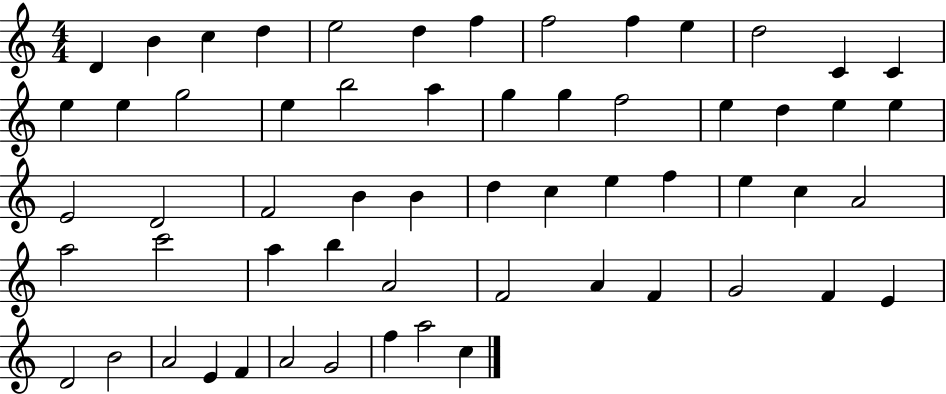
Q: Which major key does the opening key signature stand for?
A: C major